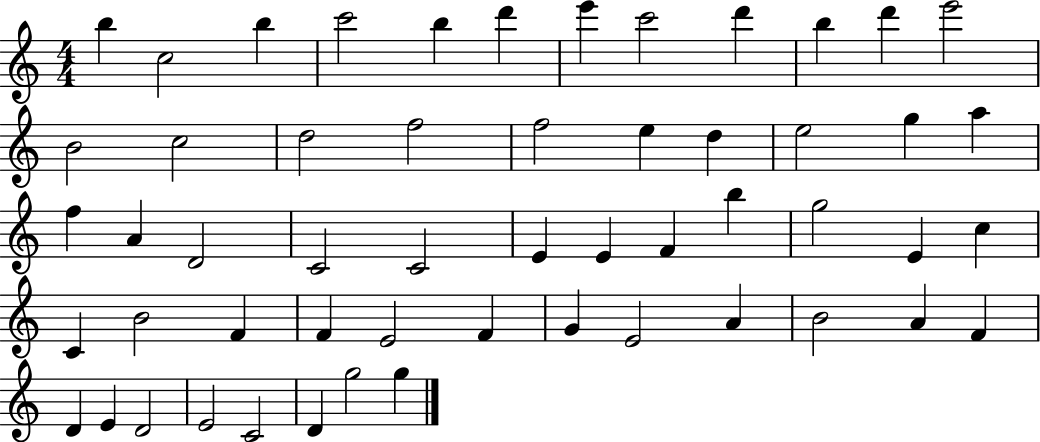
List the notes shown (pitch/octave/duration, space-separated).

B5/q C5/h B5/q C6/h B5/q D6/q E6/q C6/h D6/q B5/q D6/q E6/h B4/h C5/h D5/h F5/h F5/h E5/q D5/q E5/h G5/q A5/q F5/q A4/q D4/h C4/h C4/h E4/q E4/q F4/q B5/q G5/h E4/q C5/q C4/q B4/h F4/q F4/q E4/h F4/q G4/q E4/h A4/q B4/h A4/q F4/q D4/q E4/q D4/h E4/h C4/h D4/q G5/h G5/q